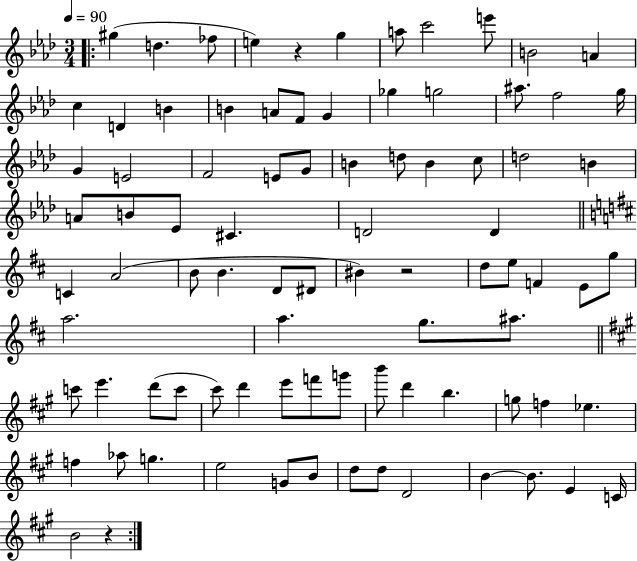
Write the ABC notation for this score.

X:1
T:
M:3/4
L:1/8
Q:1/4=90
K:Ab
|: (^g2 =d3 _f | =e2) z2 g2 | =a c'4 =e' | =B4 =A2 |
c2 =D2 =B2 | =B2 =A F G2 | _g2 =g4 | ^a3/2 f4 g/2 |
G2 =E4 | F4 =E G | =B2 =d =B2 c | =d4 =B2 |
=A =B E ^C3 | =D4 =D2 ||
K:D
=C2 (A4 | B B3 D ^D | ^B2) z4 | d e =F2 E g |
a6 | a3 g3/2 ^a3/2 ||
K:A
=c' e'3 (d' =c' | c') d'2 e' =f' =g' | b' d'2 b3 | =g =f2 _e3 |
=f2 _a =g3 | e4 =G B | d d D4 | B2- B3/2 E2 =C/2 |
B4 z2 :|